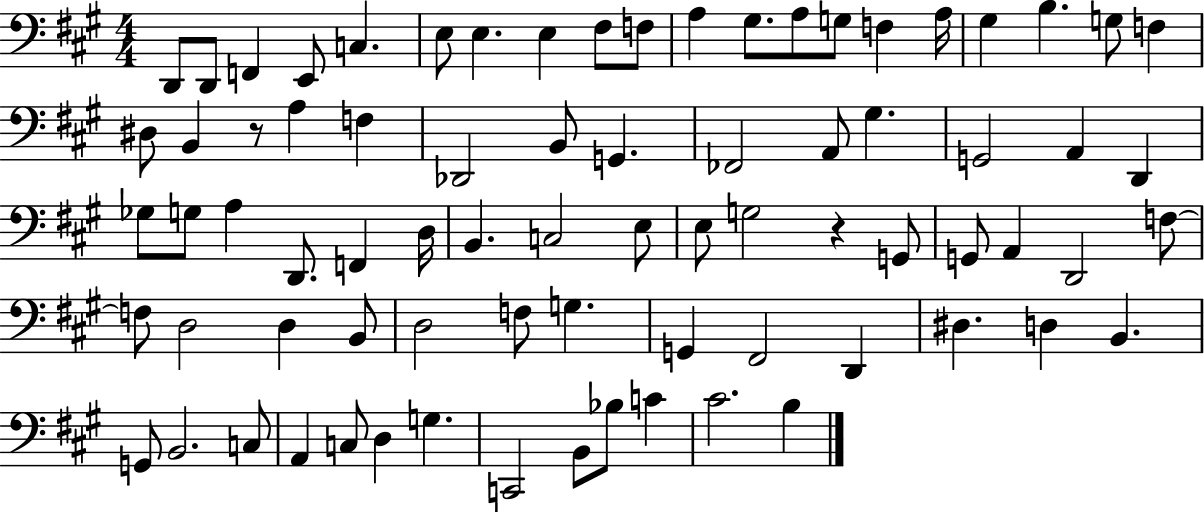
{
  \clef bass
  \numericTimeSignature
  \time 4/4
  \key a \major
  d,8 d,8 f,4 e,8 c4. | e8 e4. e4 fis8 f8 | a4 gis8. a8 g8 f4 a16 | gis4 b4. g8 f4 | \break dis8 b,4 r8 a4 f4 | des,2 b,8 g,4. | fes,2 a,8 gis4. | g,2 a,4 d,4 | \break ges8 g8 a4 d,8. f,4 d16 | b,4. c2 e8 | e8 g2 r4 g,8 | g,8 a,4 d,2 f8~ | \break f8 d2 d4 b,8 | d2 f8 g4. | g,4 fis,2 d,4 | dis4. d4 b,4. | \break g,8 b,2. c8 | a,4 c8 d4 g4. | c,2 b,8 bes8 c'4 | cis'2. b4 | \break \bar "|."
}